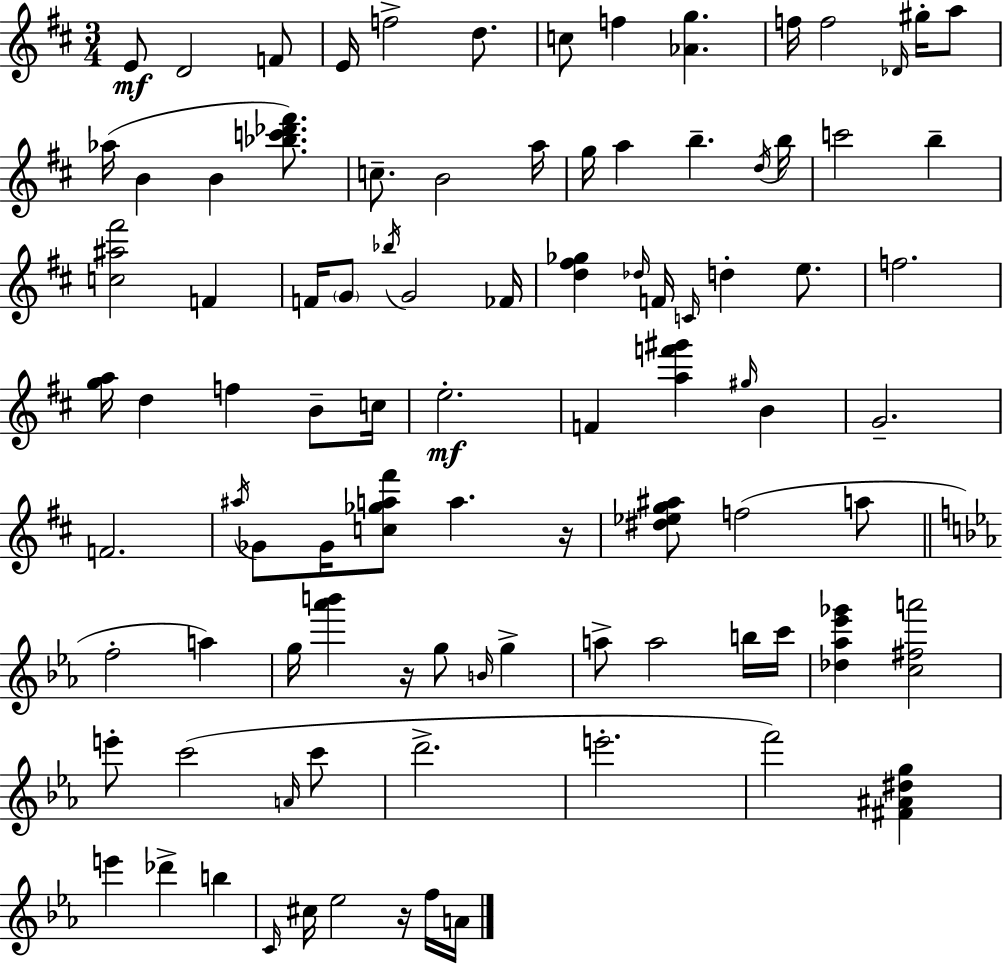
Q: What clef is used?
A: treble